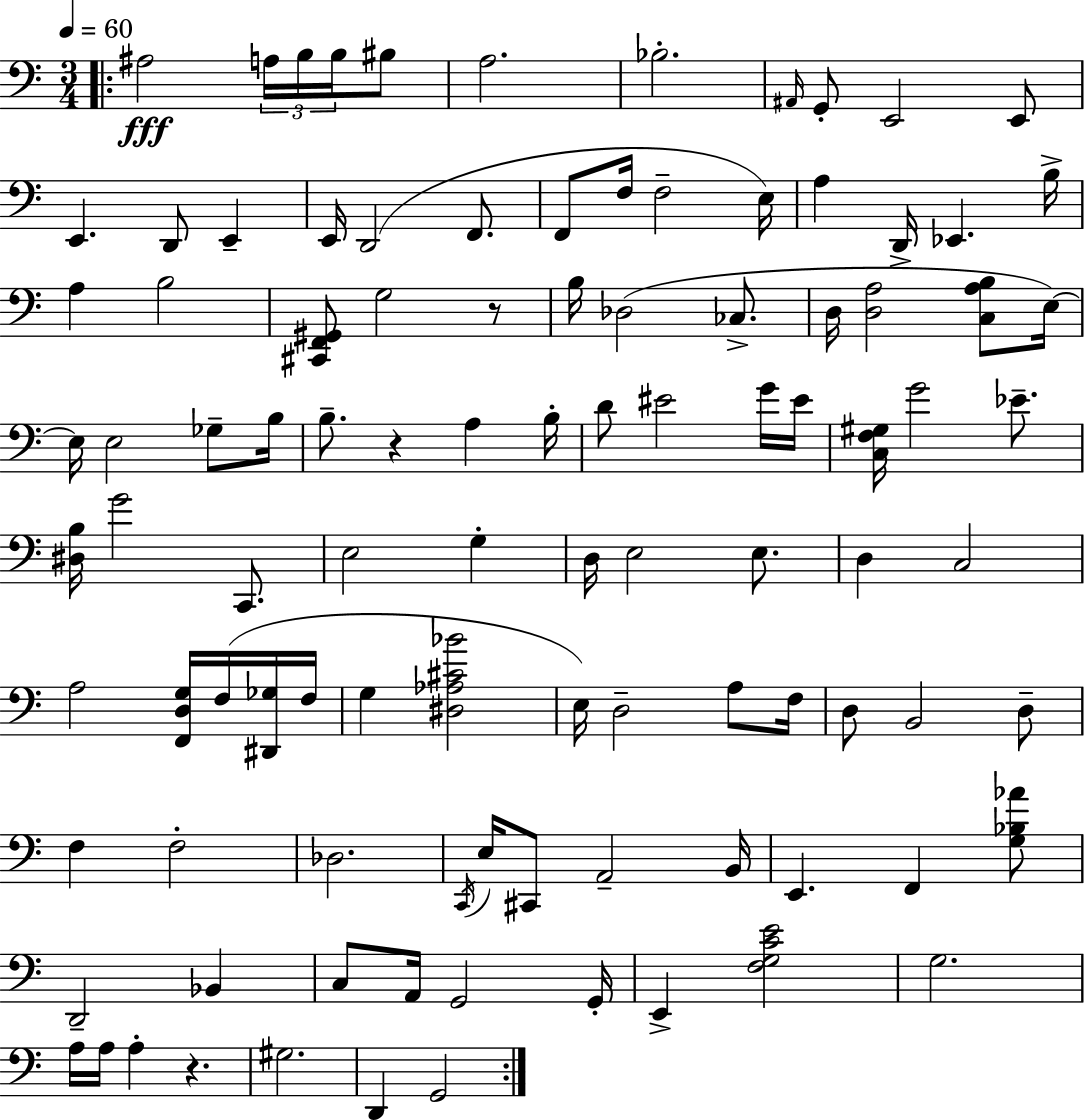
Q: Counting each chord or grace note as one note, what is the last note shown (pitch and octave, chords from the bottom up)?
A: G2